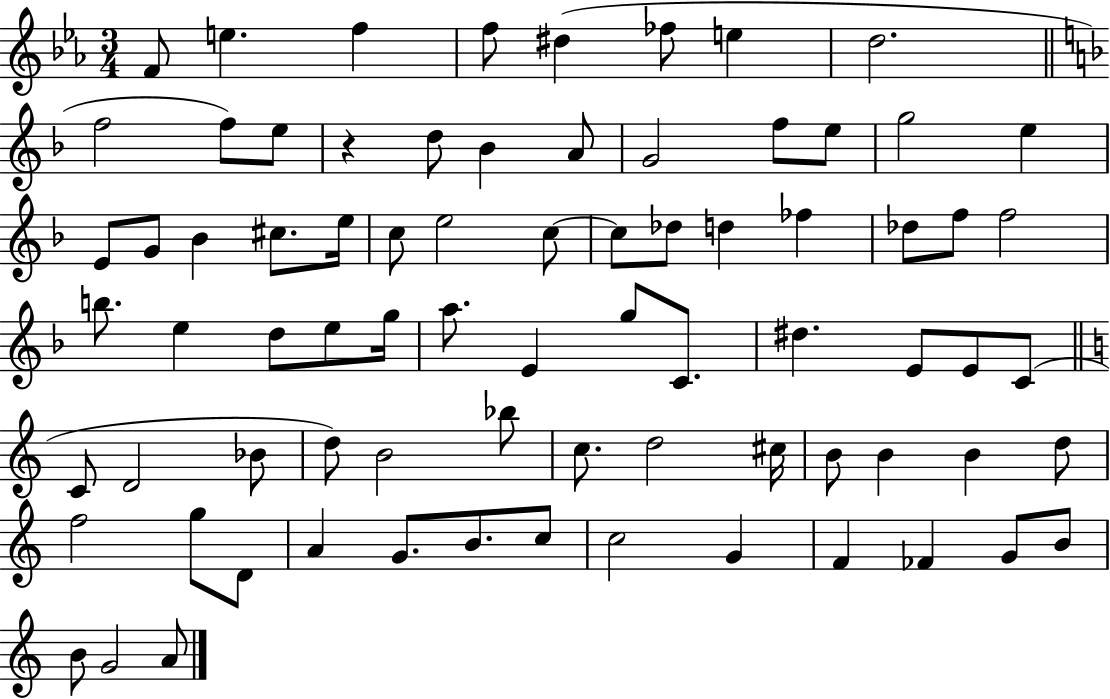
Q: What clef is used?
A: treble